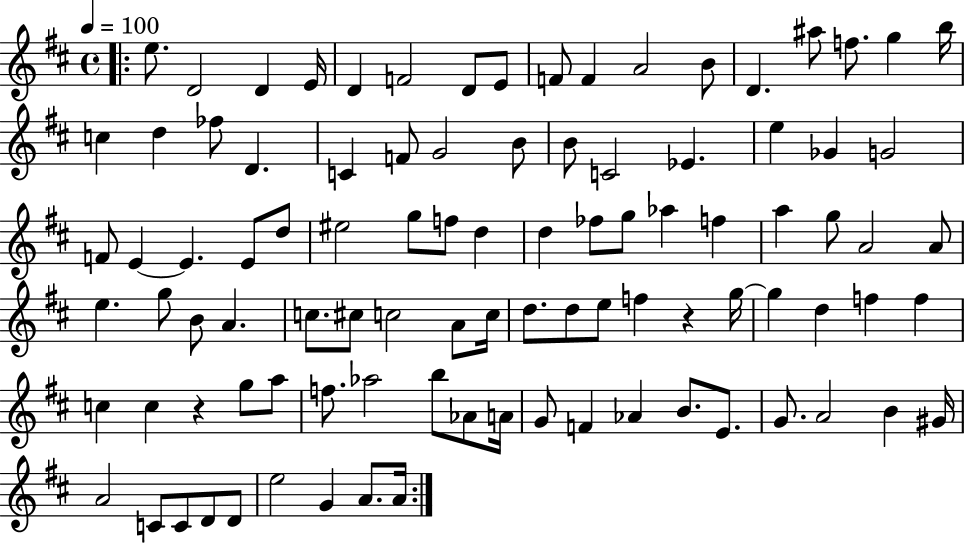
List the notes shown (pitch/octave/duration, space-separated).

E5/e. D4/h D4/q E4/s D4/q F4/h D4/e E4/e F4/e F4/q A4/h B4/e D4/q. A#5/e F5/e. G5/q B5/s C5/q D5/q Fb5/e D4/q. C4/q F4/e G4/h B4/e B4/e C4/h Eb4/q. E5/q Gb4/q G4/h F4/e E4/q E4/q. E4/e D5/e E#5/h G5/e F5/e D5/q D5/q Fb5/e G5/e Ab5/q F5/q A5/q G5/e A4/h A4/e E5/q. G5/e B4/e A4/q. C5/e. C#5/e C5/h A4/e C5/s D5/e. D5/e E5/e F5/q R/q G5/s G5/q D5/q F5/q F5/q C5/q C5/q R/q G5/e A5/e F5/e. Ab5/h B5/e Ab4/e A4/s G4/e F4/q Ab4/q B4/e. E4/e. G4/e. A4/h B4/q G#4/s A4/h C4/e C4/e D4/e D4/e E5/h G4/q A4/e. A4/s